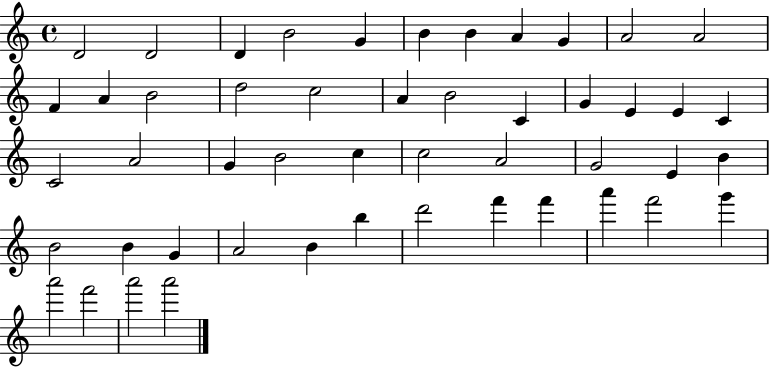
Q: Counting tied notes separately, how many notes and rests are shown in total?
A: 49